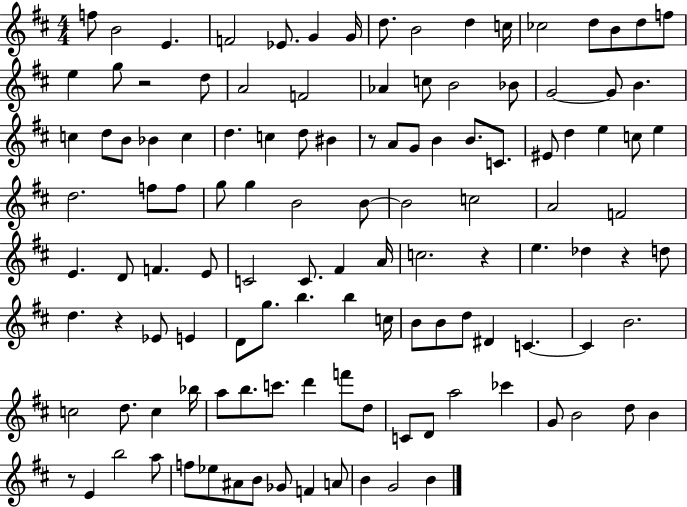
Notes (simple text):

F5/e B4/h E4/q. F4/h Eb4/e. G4/q G4/s D5/e. B4/h D5/q C5/s Cb5/h D5/e B4/e D5/e F5/e E5/q G5/e R/h D5/e A4/h F4/h Ab4/q C5/e B4/h Bb4/e G4/h G4/e B4/q. C5/q D5/e B4/e Bb4/q C5/q D5/q. C5/q D5/e B#4/q R/e A4/e G4/e B4/q B4/e. C4/e. E#4/e D5/q E5/q C5/e E5/q D5/h. F5/e F5/e G5/e G5/q B4/h B4/e B4/h C5/h A4/h F4/h E4/q. D4/e F4/q. E4/e C4/h C4/e. F#4/q A4/s C5/h. R/q E5/q. Db5/q R/q D5/e D5/q. R/q Eb4/e E4/q D4/e G5/e. B5/q. B5/q C5/s B4/e B4/e D5/e D#4/q C4/q. C4/q B4/h. C5/h D5/e. C5/q Bb5/s A5/e B5/e. C6/e. D6/q F6/e D5/e C4/e D4/e A5/h Cb6/q G4/e B4/h D5/e B4/q R/e E4/q B5/h A5/e F5/e Eb5/e A#4/e B4/e Gb4/e F4/q A4/e B4/q G4/h B4/q